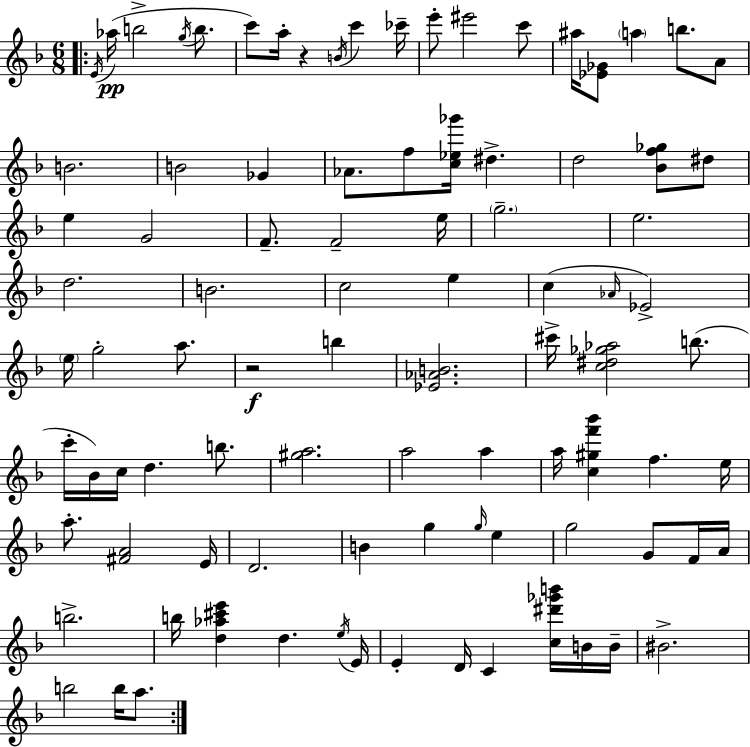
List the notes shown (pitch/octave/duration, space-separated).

{E4/s} Ab5/s B5/h {G5/s} B5/e. C6/e A5/s R/q {B4/s} C6/q Cb6/s E6/e E#6/h C6/e A#5/s [Eb4,Gb4]/e A5/q B5/e. A4/e B4/h. B4/h Gb4/q Ab4/e. F5/e [C5,Eb5,Gb6]/s D#5/q. D5/h [Bb4,F5,Gb5]/e D#5/e E5/q G4/h F4/e. F4/h E5/s G5/h. E5/h. D5/h. B4/h. C5/h E5/q C5/q {Ab4/s} Eb4/h E5/s G5/h A5/e. R/h B5/q [Eb4,Ab4,B4]/h. C#6/s [C5,D#5,Gb5,Ab5]/h B5/e. C6/s Bb4/s C5/s D5/q. B5/e. [G#5,A5]/h. A5/h A5/q A5/s [C5,G#5,F6,Bb6]/q F5/q. E5/s A5/e. [F#4,A4]/h E4/s D4/h. B4/q G5/q {G5/s} E5/q G5/h G4/e F4/s A4/s B5/h. B5/s [D5,Ab5,C#6,E6]/q D5/q. {E5/s} E4/s E4/q D4/s C4/q [C5,D#6,Gb6,B6]/s B4/s B4/s B#4/h. B5/h B5/s A5/e.